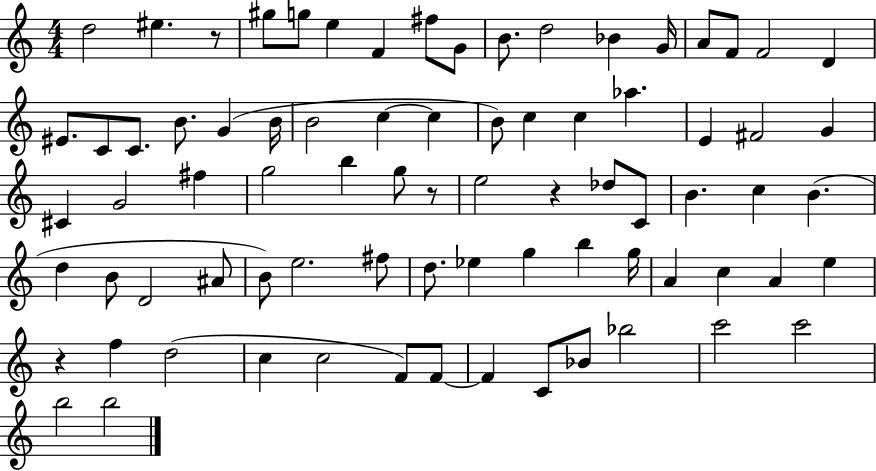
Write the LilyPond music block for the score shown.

{
  \clef treble
  \numericTimeSignature
  \time 4/4
  \key c \major
  d''2 eis''4. r8 | gis''8 g''8 e''4 f'4 fis''8 g'8 | b'8. d''2 bes'4 g'16 | a'8 f'8 f'2 d'4 | \break eis'8. c'8 c'8. b'8. g'4( b'16 | b'2 c''4~ c''4 | b'8) c''4 c''4 aes''4. | e'4 fis'2 g'4 | \break cis'4 g'2 fis''4 | g''2 b''4 g''8 r8 | e''2 r4 des''8 c'8 | b'4. c''4 b'4.( | \break d''4 b'8 d'2 ais'8 | b'8) e''2. fis''8 | d''8. ees''4 g''4 b''4 g''16 | a'4 c''4 a'4 e''4 | \break r4 f''4 d''2( | c''4 c''2 f'8) f'8~ | f'4 c'8 bes'8 bes''2 | c'''2 c'''2 | \break b''2 b''2 | \bar "|."
}